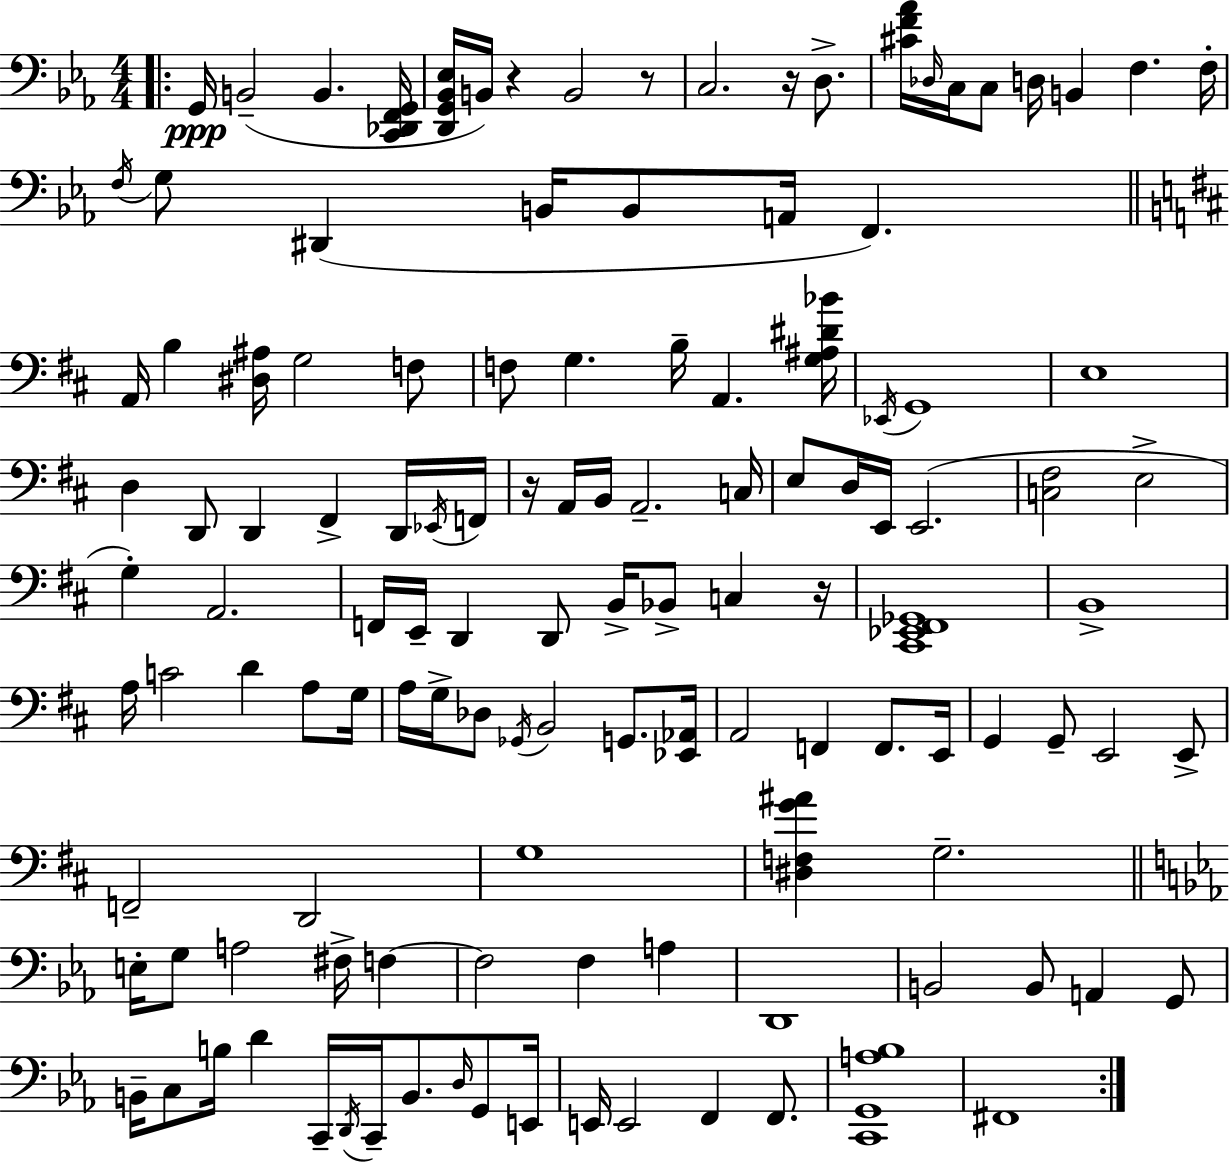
G2/s B2/h B2/q. [C2,Db2,F2,G2]/s [D2,G2,Bb2,Eb3]/s B2/s R/q B2/h R/e C3/h. R/s D3/e. [C#4,F4,Ab4]/s {Db3/s} C3/s C3/e D3/s B2/q F3/q. F3/s {F3/s} G3/e D#2/q B2/s B2/e A2/s F2/q. A2/s B3/q [D#3,A#3]/s G3/h F3/e F3/e G3/q. B3/s A2/q. [G3,A#3,D#4,Bb4]/s {Eb2/s} G2/w E3/w D3/q D2/e D2/q F#2/q D2/s {Eb2/s} F2/s R/s A2/s B2/s A2/h. C3/s E3/e D3/s E2/s E2/h. [C3,F#3]/h E3/h G3/q A2/h. F2/s E2/s D2/q D2/e B2/s Bb2/e C3/q R/s [C#2,Eb2,F#2,Gb2]/w B2/w A3/s C4/h D4/q A3/e G3/s A3/s G3/s Db3/e {Gb2/s} B2/h G2/e. [Eb2,Ab2]/s A2/h F2/q F2/e. E2/s G2/q G2/e E2/h E2/e F2/h D2/h G3/w [D#3,F3,G4,A#4]/q G3/h. E3/s G3/e A3/h F#3/s F3/q F3/h F3/q A3/q D2/w B2/h B2/e A2/q G2/e B2/s C3/e B3/s D4/q C2/s {D2/s} C2/s B2/e. {D3/s} G2/e E2/s E2/s E2/h F2/q F2/e. [C2,G2,A3,Bb3]/w F#2/w